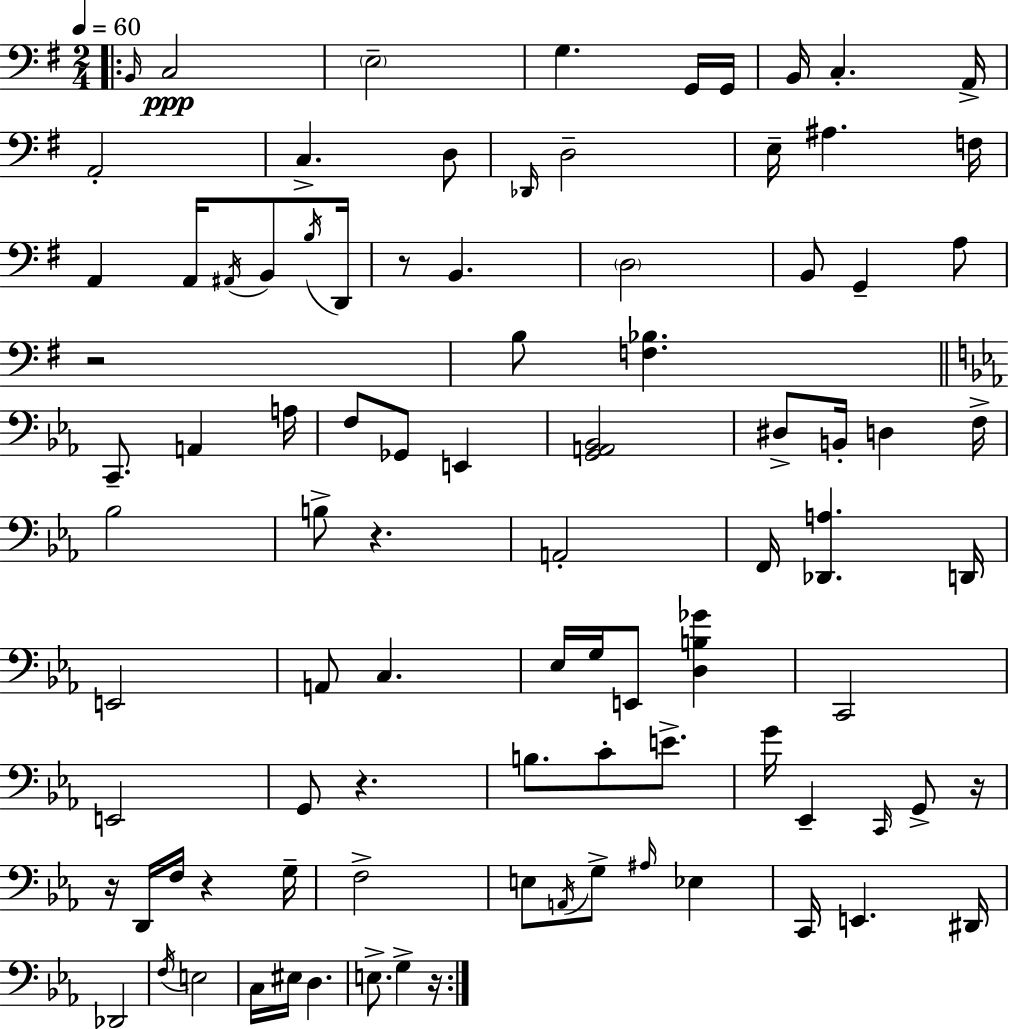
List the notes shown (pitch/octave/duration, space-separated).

{B2/s} C3/h E3/h G3/q. G2/s G2/s B2/s C3/q. A2/s A2/h C3/q. D3/e {Db2/s} D3/h E3/s A#3/q. F3/s A2/q A2/s {A#2/s} B2/e {B3/s} D2/s R/e B2/q. D3/h B2/e G2/q A3/e R/h B3/e [F3,Bb3]/q. C2/e. A2/q A3/s F3/e Gb2/e E2/q [G2,A2,Bb2]/h D#3/e B2/s D3/q F3/s Bb3/h B3/e R/q. A2/h F2/s [Db2,A3]/q. D2/s E2/h A2/e C3/q. Eb3/s G3/s E2/e [D3,B3,Gb4]/q C2/h E2/h G2/e R/q. B3/e. C4/e E4/e. G4/s Eb2/q {C2/s} G2/e R/s R/s D2/s F3/s R/q G3/s F3/h E3/e {A2/s} G3/e {A#3/s} Eb3/q C2/s E2/q. D#2/s Db2/h {F3/s} E3/h C3/s E#3/s D3/q. E3/e. G3/q R/s